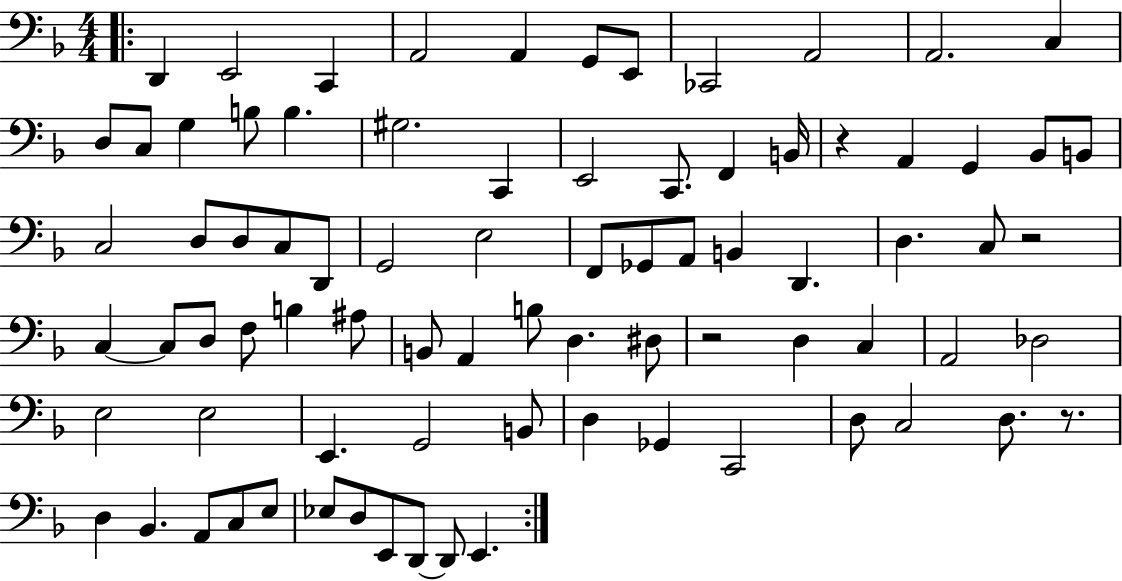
X:1
T:
M:4/4
L:1/8
K:F clef=bass
|: D,,2 E,,4 C,,2 | A,,4 A,,2 G,, E,, | _C,,4 A,,4 | A,,6 C,2 |
D, C, G,2 =B, =B,3 | ^G,6 C,,2 | E,,4 C,,3/2 F,,2 =B,,/2 | z2 A,,2 G,,2 B,, =B,, |
C,4 D, D, C, D,, | G,,4 E,4 | F,, _G,, A,, =B,,2 D,,3 | D,3 C, z4 |
C,2- C, D, F, =B,2 ^A, | =B,, A,,2 =B, D,3 ^D, | z4 D,2 C,2 | A,,4 _D,4 |
E,4 E,4 | E,,3 G,,4 =B,, | D,2 _G,,2 C,,4 | D, C,4 D,3/2 z3/2 |
D,2 B,,3 A,, C, E, | _E, D, =E,, D,,- D,, =E,,3 :|